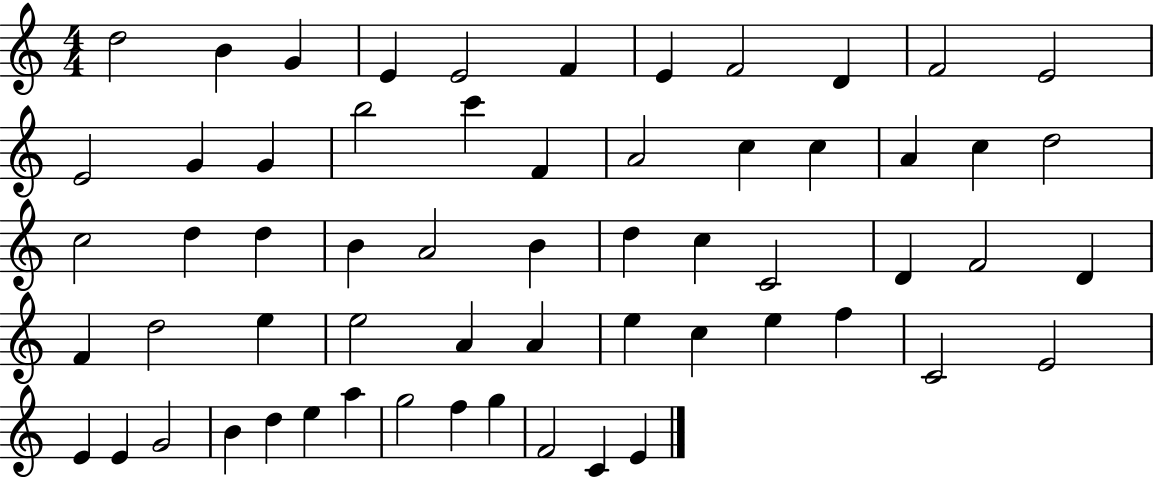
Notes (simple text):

D5/h B4/q G4/q E4/q E4/h F4/q E4/q F4/h D4/q F4/h E4/h E4/h G4/q G4/q B5/h C6/q F4/q A4/h C5/q C5/q A4/q C5/q D5/h C5/h D5/q D5/q B4/q A4/h B4/q D5/q C5/q C4/h D4/q F4/h D4/q F4/q D5/h E5/q E5/h A4/q A4/q E5/q C5/q E5/q F5/q C4/h E4/h E4/q E4/q G4/h B4/q D5/q E5/q A5/q G5/h F5/q G5/q F4/h C4/q E4/q